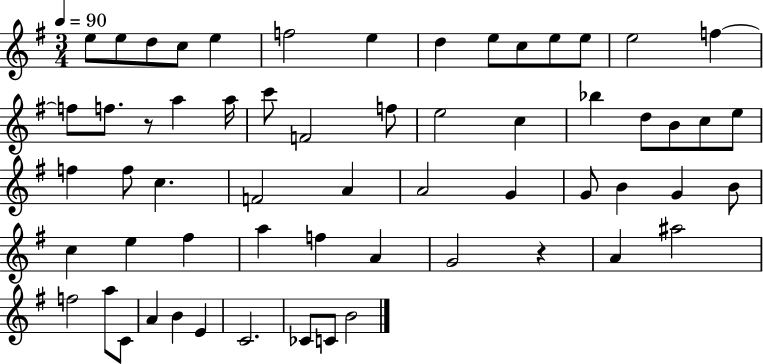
X:1
T:
M:3/4
L:1/8
Q:1/4=90
K:G
e e d c e2 | =f4 e2 | d2 e c e e | e4 =f2- |
=f =f3/2 z a2 a/2 | c' =F4 =f | e4 c2 | _b2 d =B c e |
=f2 =f c3 | =F4 A2 | A4 G2 | G B2 G2 B |
c2 e2 f2 | a2 =f2 A2 | G4 z2 | A2 ^a4 |
=f4 a C | A2 B2 E2 | C6 | _C =C B4 |]